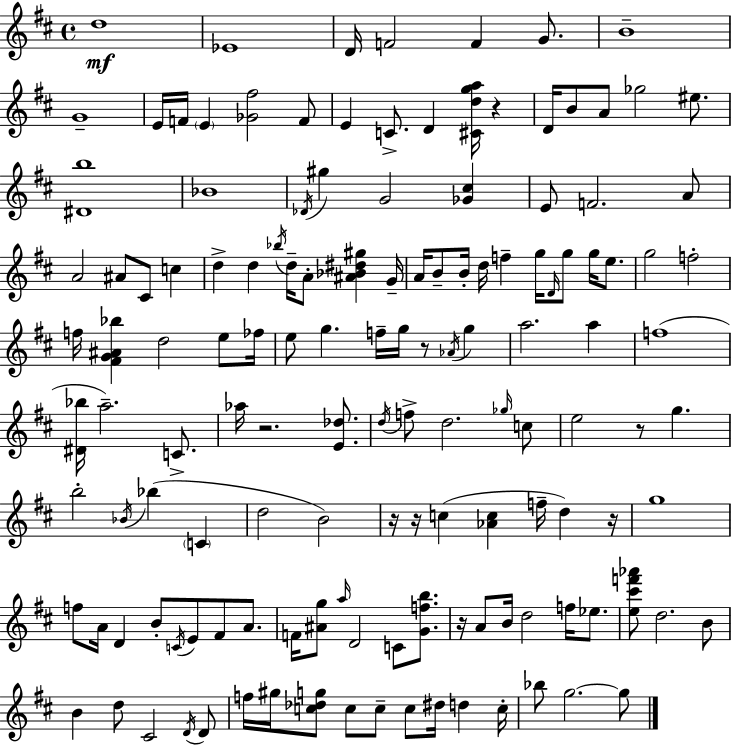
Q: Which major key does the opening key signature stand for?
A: D major